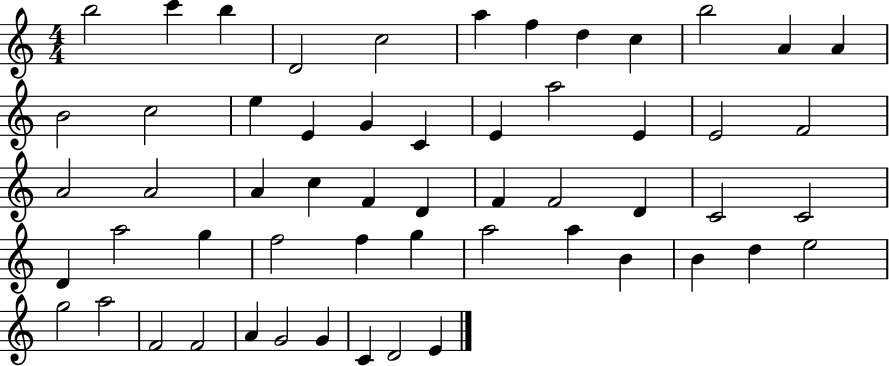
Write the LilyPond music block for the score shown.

{
  \clef treble
  \numericTimeSignature
  \time 4/4
  \key c \major
  b''2 c'''4 b''4 | d'2 c''2 | a''4 f''4 d''4 c''4 | b''2 a'4 a'4 | \break b'2 c''2 | e''4 e'4 g'4 c'4 | e'4 a''2 e'4 | e'2 f'2 | \break a'2 a'2 | a'4 c''4 f'4 d'4 | f'4 f'2 d'4 | c'2 c'2 | \break d'4 a''2 g''4 | f''2 f''4 g''4 | a''2 a''4 b'4 | b'4 d''4 e''2 | \break g''2 a''2 | f'2 f'2 | a'4 g'2 g'4 | c'4 d'2 e'4 | \break \bar "|."
}